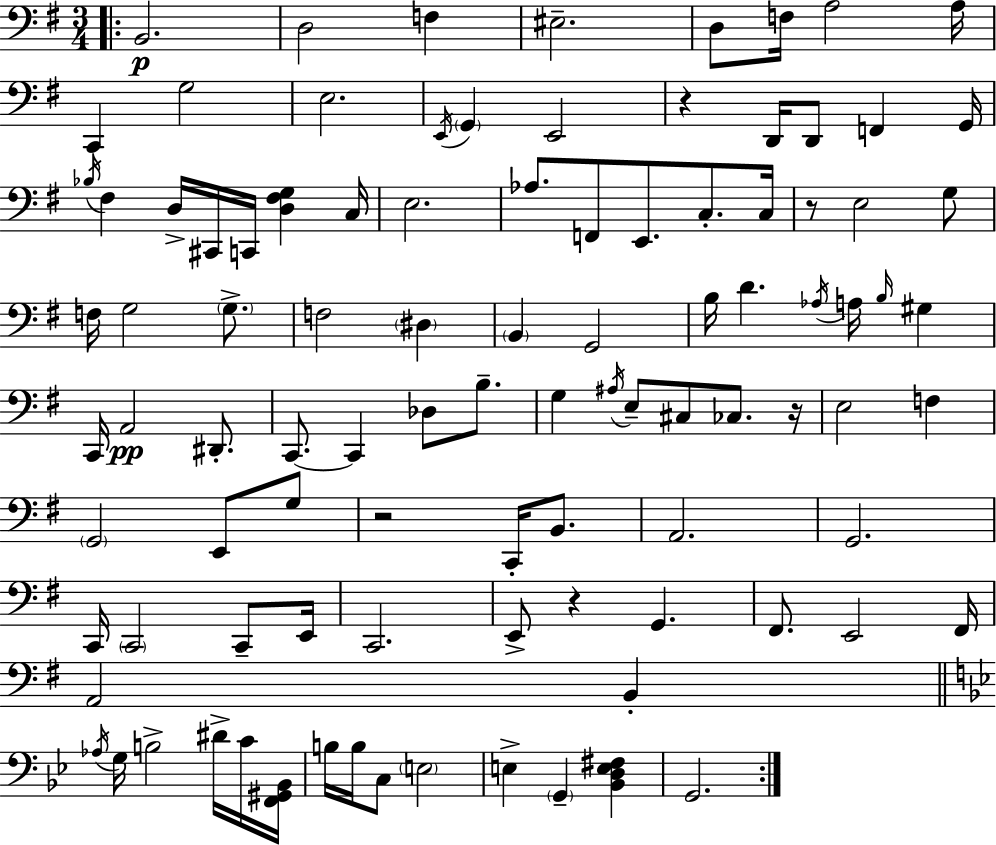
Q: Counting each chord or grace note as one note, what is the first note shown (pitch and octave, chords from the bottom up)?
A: B2